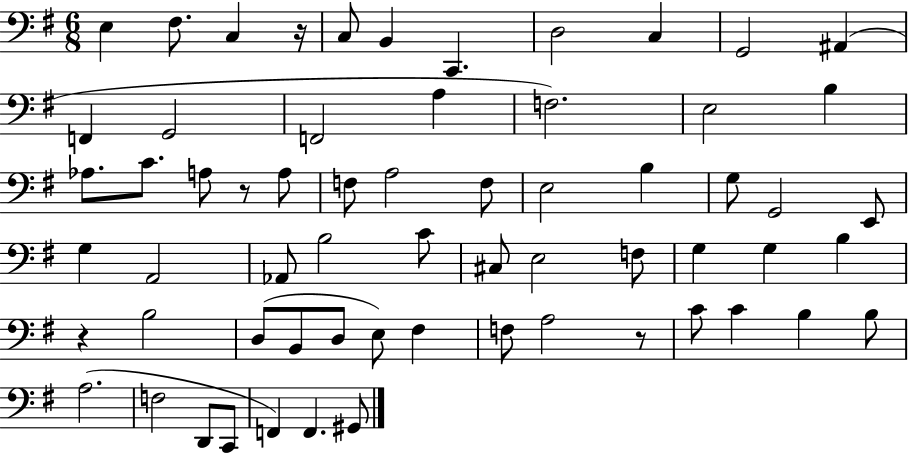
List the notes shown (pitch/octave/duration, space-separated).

E3/q F#3/e. C3/q R/s C3/e B2/q C2/q. D3/h C3/q G2/h A#2/q F2/q G2/h F2/h A3/q F3/h. E3/h B3/q Ab3/e. C4/e. A3/e R/e A3/e F3/e A3/h F3/e E3/h B3/q G3/e G2/h E2/e G3/q A2/h Ab2/e B3/h C4/e C#3/e E3/h F3/e G3/q G3/q B3/q R/q B3/h D3/e B2/e D3/e E3/e F#3/q F3/e A3/h R/e C4/e C4/q B3/q B3/e A3/h. F3/h D2/e C2/e F2/q F2/q. G#2/e